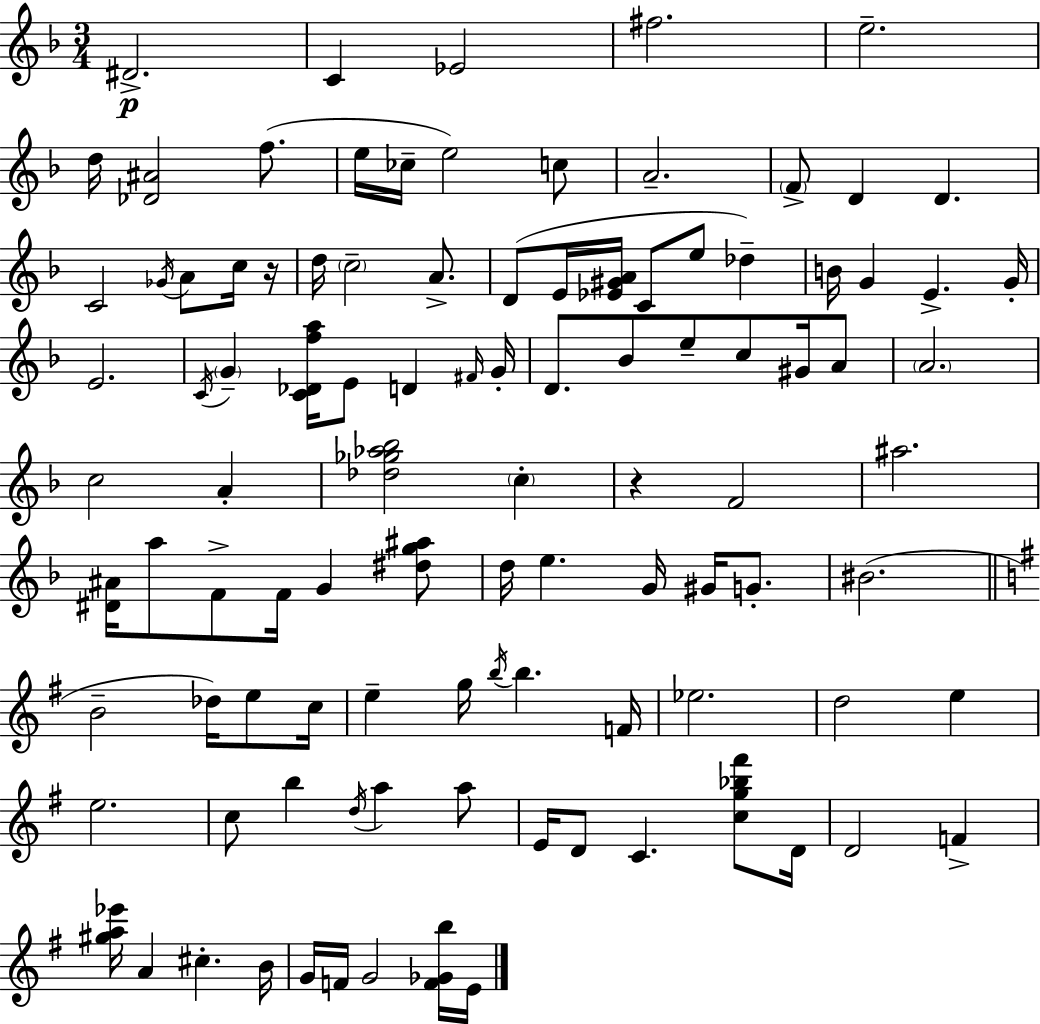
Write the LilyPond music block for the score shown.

{
  \clef treble
  \numericTimeSignature
  \time 3/4
  \key d \minor
  dis'2.->\p | c'4 ees'2 | fis''2. | e''2.-- | \break d''16 <des' ais'>2 f''8.( | e''16 ces''16-- e''2) c''8 | a'2.-- | \parenthesize f'8-> d'4 d'4. | \break c'2 \acciaccatura { ges'16 } a'8 c''16 r16 | d''16 \parenthesize c''2-- a'8.-> | d'8( e'16 <ees' gis' a'>16 c'8 e''8 des''4--) | b'16 g'4 e'4.-> g'16-. | \break e'2. | \acciaccatura { c'16 } \parenthesize g'4-- <c' des' f'' a''>16 e'8 d'4 \grace { fis'16 } g'16-. | d'8. bes'8 e''8-- c''8 gis'16 a'8 | \parenthesize a'2. | \break c''2 a'4-. | <des'' ges'' aes'' bes''>2 \parenthesize c''4-. | r4 f'2 | ais''2. | \break <dis' ais'>16 a''8 f'8-> f'16 g'4 <dis'' g'' ais''>8 | d''16 e''4. g'16 gis'16 g'8.-. | bis'2.( | \bar "||" \break \key g \major b'2-- des''16) e''8 c''16 | e''4-- g''16 \acciaccatura { b''16 } b''4. f'16 | ees''2. | d''2 e''4 | \break e''2. | c''8 b''4 \acciaccatura { d''16 } a''4 a''8 | e'16 d'8 c'4. <c'' g'' bes'' fis'''>8 d'16 | d'2 f'4-> | \break <gis'' a'' ees'''>16 a'4 cis''4.-. b'16 | g'16 f'16 g'2 <f' ges' b''>16 e'16 | \bar "|."
}